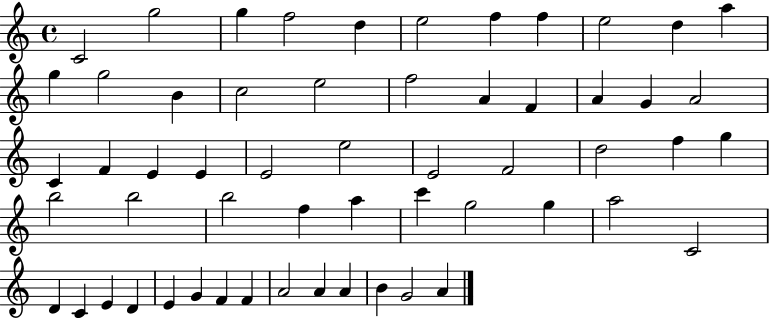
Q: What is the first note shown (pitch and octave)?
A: C4